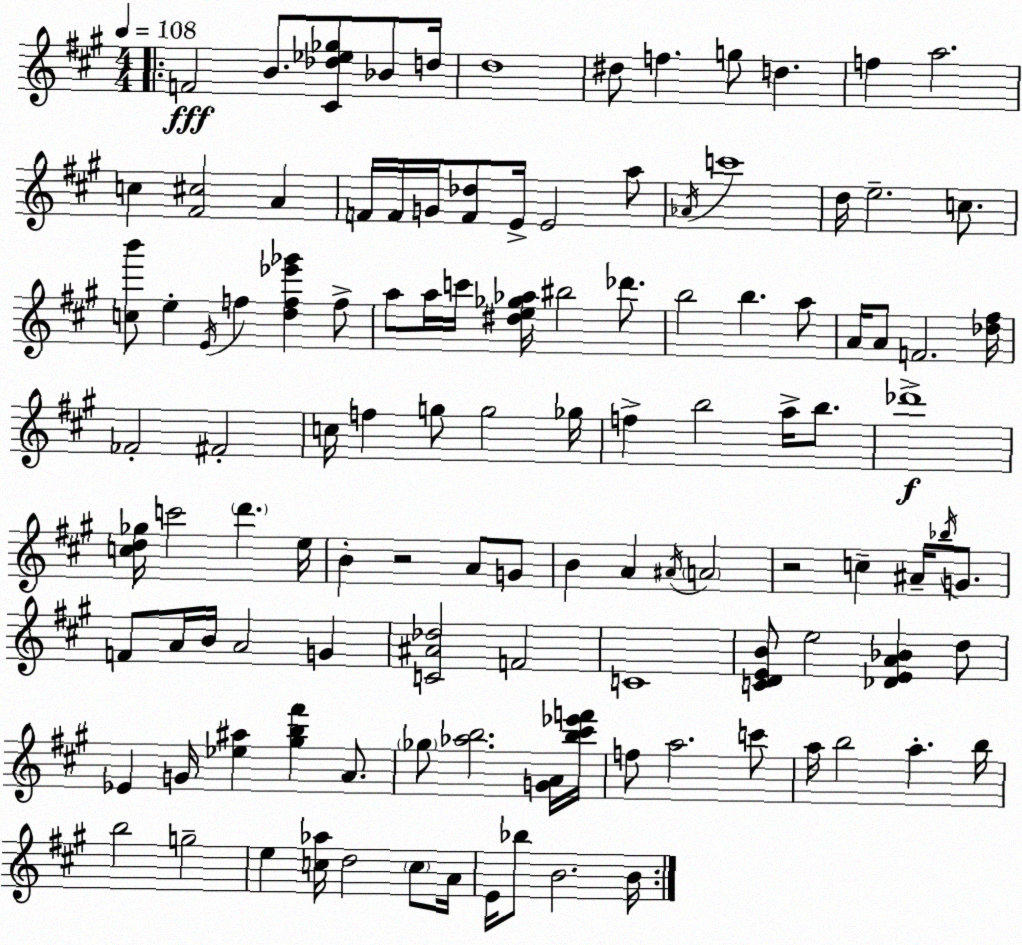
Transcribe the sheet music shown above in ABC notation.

X:1
T:
M:4/4
L:1/8
Q:1/4=108
K:A
|: !fff!=F4 B3/2 [C_d_e_g] _B =d/2 | d8 | ^d =f3 =g =d3 | =f2 a6 |
=c2 [F^c]4 A2 | =F/2 =F/2 =G/2 [=F_d] !accent!E/2 E4 a | {/_A/2} =c'8 | d/2 !tenuto!e6 =c3/2 |
[=cb'] .e2 {/E/2} =f2 [d=f_e'_g']2 !accent!=f | a a/2 =c'/2 [^de_g_a]/2 ^b4 _d'3/2 | b4 b3 a | A/2 A =F6 [_d^f]/2 |
._F4 .^F4 | =c/2 =f2 =g =g4 _g/2 | !accent!=f2 b4 !accent!a/2 b3/2 | !f!!accent!_d'8 |
[=cd_g]/2 =c'4 d'3 e/2 | .B2 z4 A =G | B2 A2 {/^A/2} =A4 | z4 !tenuto!=c2 !tenuto!^A/2 {/_b/2} =G3/2 |
=F A/2 B/2 A4 =G2 | [=C^A_d]4 =F4 | =C8 | [=CDEB] e4 [_DEA_B]2 =d |
_E2 =G/2 [_e^a]2 [^gbf']2 =A3/2 | _g [_ab]6 [=G=A]/2 [bc'_e'=f']/2 | =f a6 =c' | a/2 b4 .a3 b/2 |
b4 !tenuto!=g4 | e2 [=c_a]/2 d4 =c =A/2 | E/2 _b =B6 =B/2 :|